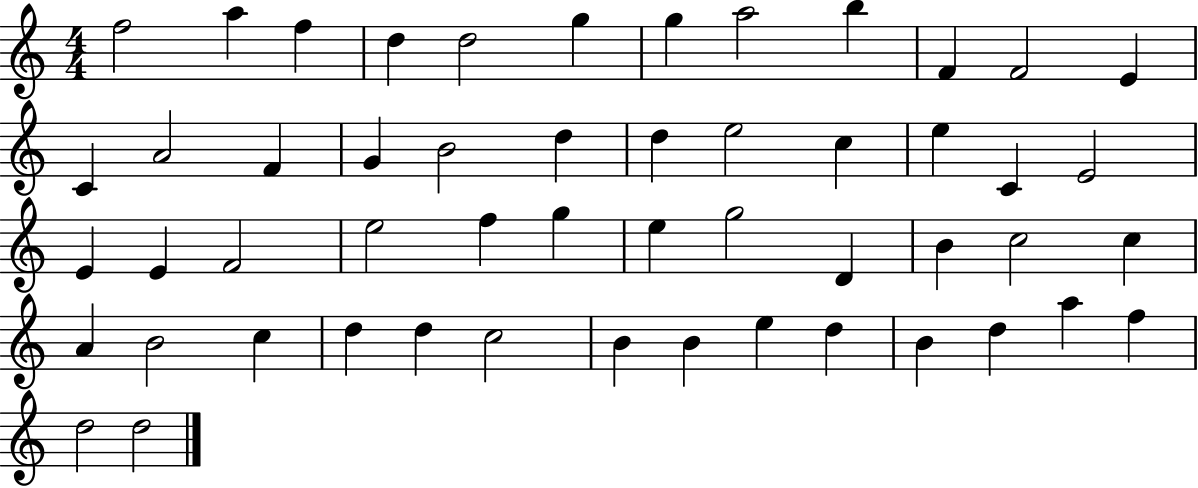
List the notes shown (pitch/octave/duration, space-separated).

F5/h A5/q F5/q D5/q D5/h G5/q G5/q A5/h B5/q F4/q F4/h E4/q C4/q A4/h F4/q G4/q B4/h D5/q D5/q E5/h C5/q E5/q C4/q E4/h E4/q E4/q F4/h E5/h F5/q G5/q E5/q G5/h D4/q B4/q C5/h C5/q A4/q B4/h C5/q D5/q D5/q C5/h B4/q B4/q E5/q D5/q B4/q D5/q A5/q F5/q D5/h D5/h